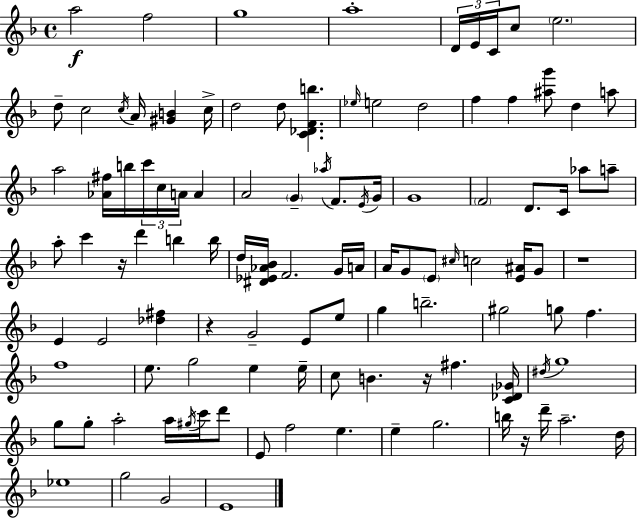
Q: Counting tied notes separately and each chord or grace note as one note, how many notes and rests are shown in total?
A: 109